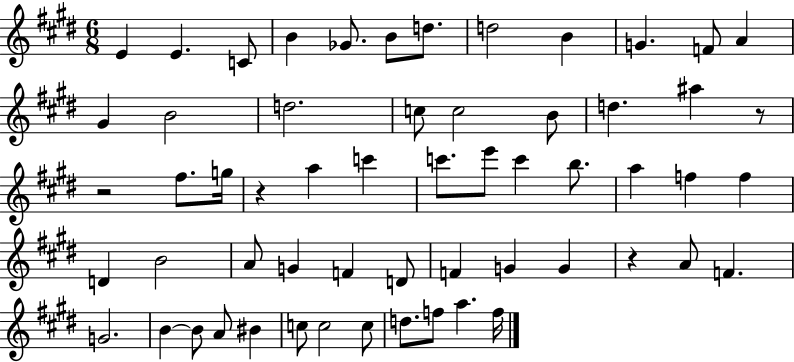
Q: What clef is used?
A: treble